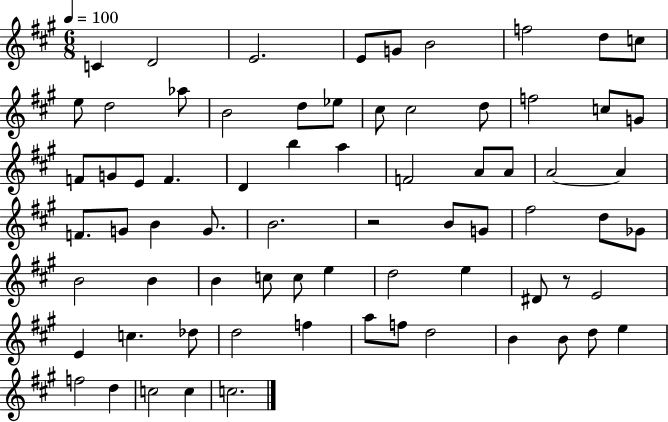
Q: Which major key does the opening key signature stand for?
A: A major